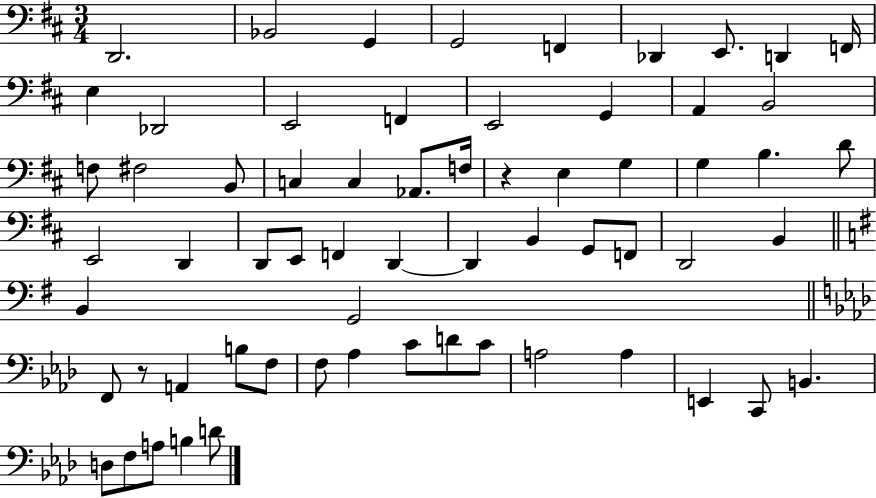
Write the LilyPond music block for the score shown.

{
  \clef bass
  \numericTimeSignature
  \time 3/4
  \key d \major
  d,2. | bes,2 g,4 | g,2 f,4 | des,4 e,8. d,4 f,16 | \break e4 des,2 | e,2 f,4 | e,2 g,4 | a,4 b,2 | \break f8 fis2 b,8 | c4 c4 aes,8. f16 | r4 e4 g4 | g4 b4. d'8 | \break e,2 d,4 | d,8 e,8 f,4 d,4~ | d,4 b,4 g,8 f,8 | d,2 b,4 | \break \bar "||" \break \key e \minor b,4 g,2 | \bar "||" \break \key aes \major f,8 r8 a,4 b8 f8 | f8 aes4 c'8 d'8 c'8 | a2 a4 | e,4 c,8 b,4. | \break d8 f8 a8 b4 d'8 | \bar "|."
}